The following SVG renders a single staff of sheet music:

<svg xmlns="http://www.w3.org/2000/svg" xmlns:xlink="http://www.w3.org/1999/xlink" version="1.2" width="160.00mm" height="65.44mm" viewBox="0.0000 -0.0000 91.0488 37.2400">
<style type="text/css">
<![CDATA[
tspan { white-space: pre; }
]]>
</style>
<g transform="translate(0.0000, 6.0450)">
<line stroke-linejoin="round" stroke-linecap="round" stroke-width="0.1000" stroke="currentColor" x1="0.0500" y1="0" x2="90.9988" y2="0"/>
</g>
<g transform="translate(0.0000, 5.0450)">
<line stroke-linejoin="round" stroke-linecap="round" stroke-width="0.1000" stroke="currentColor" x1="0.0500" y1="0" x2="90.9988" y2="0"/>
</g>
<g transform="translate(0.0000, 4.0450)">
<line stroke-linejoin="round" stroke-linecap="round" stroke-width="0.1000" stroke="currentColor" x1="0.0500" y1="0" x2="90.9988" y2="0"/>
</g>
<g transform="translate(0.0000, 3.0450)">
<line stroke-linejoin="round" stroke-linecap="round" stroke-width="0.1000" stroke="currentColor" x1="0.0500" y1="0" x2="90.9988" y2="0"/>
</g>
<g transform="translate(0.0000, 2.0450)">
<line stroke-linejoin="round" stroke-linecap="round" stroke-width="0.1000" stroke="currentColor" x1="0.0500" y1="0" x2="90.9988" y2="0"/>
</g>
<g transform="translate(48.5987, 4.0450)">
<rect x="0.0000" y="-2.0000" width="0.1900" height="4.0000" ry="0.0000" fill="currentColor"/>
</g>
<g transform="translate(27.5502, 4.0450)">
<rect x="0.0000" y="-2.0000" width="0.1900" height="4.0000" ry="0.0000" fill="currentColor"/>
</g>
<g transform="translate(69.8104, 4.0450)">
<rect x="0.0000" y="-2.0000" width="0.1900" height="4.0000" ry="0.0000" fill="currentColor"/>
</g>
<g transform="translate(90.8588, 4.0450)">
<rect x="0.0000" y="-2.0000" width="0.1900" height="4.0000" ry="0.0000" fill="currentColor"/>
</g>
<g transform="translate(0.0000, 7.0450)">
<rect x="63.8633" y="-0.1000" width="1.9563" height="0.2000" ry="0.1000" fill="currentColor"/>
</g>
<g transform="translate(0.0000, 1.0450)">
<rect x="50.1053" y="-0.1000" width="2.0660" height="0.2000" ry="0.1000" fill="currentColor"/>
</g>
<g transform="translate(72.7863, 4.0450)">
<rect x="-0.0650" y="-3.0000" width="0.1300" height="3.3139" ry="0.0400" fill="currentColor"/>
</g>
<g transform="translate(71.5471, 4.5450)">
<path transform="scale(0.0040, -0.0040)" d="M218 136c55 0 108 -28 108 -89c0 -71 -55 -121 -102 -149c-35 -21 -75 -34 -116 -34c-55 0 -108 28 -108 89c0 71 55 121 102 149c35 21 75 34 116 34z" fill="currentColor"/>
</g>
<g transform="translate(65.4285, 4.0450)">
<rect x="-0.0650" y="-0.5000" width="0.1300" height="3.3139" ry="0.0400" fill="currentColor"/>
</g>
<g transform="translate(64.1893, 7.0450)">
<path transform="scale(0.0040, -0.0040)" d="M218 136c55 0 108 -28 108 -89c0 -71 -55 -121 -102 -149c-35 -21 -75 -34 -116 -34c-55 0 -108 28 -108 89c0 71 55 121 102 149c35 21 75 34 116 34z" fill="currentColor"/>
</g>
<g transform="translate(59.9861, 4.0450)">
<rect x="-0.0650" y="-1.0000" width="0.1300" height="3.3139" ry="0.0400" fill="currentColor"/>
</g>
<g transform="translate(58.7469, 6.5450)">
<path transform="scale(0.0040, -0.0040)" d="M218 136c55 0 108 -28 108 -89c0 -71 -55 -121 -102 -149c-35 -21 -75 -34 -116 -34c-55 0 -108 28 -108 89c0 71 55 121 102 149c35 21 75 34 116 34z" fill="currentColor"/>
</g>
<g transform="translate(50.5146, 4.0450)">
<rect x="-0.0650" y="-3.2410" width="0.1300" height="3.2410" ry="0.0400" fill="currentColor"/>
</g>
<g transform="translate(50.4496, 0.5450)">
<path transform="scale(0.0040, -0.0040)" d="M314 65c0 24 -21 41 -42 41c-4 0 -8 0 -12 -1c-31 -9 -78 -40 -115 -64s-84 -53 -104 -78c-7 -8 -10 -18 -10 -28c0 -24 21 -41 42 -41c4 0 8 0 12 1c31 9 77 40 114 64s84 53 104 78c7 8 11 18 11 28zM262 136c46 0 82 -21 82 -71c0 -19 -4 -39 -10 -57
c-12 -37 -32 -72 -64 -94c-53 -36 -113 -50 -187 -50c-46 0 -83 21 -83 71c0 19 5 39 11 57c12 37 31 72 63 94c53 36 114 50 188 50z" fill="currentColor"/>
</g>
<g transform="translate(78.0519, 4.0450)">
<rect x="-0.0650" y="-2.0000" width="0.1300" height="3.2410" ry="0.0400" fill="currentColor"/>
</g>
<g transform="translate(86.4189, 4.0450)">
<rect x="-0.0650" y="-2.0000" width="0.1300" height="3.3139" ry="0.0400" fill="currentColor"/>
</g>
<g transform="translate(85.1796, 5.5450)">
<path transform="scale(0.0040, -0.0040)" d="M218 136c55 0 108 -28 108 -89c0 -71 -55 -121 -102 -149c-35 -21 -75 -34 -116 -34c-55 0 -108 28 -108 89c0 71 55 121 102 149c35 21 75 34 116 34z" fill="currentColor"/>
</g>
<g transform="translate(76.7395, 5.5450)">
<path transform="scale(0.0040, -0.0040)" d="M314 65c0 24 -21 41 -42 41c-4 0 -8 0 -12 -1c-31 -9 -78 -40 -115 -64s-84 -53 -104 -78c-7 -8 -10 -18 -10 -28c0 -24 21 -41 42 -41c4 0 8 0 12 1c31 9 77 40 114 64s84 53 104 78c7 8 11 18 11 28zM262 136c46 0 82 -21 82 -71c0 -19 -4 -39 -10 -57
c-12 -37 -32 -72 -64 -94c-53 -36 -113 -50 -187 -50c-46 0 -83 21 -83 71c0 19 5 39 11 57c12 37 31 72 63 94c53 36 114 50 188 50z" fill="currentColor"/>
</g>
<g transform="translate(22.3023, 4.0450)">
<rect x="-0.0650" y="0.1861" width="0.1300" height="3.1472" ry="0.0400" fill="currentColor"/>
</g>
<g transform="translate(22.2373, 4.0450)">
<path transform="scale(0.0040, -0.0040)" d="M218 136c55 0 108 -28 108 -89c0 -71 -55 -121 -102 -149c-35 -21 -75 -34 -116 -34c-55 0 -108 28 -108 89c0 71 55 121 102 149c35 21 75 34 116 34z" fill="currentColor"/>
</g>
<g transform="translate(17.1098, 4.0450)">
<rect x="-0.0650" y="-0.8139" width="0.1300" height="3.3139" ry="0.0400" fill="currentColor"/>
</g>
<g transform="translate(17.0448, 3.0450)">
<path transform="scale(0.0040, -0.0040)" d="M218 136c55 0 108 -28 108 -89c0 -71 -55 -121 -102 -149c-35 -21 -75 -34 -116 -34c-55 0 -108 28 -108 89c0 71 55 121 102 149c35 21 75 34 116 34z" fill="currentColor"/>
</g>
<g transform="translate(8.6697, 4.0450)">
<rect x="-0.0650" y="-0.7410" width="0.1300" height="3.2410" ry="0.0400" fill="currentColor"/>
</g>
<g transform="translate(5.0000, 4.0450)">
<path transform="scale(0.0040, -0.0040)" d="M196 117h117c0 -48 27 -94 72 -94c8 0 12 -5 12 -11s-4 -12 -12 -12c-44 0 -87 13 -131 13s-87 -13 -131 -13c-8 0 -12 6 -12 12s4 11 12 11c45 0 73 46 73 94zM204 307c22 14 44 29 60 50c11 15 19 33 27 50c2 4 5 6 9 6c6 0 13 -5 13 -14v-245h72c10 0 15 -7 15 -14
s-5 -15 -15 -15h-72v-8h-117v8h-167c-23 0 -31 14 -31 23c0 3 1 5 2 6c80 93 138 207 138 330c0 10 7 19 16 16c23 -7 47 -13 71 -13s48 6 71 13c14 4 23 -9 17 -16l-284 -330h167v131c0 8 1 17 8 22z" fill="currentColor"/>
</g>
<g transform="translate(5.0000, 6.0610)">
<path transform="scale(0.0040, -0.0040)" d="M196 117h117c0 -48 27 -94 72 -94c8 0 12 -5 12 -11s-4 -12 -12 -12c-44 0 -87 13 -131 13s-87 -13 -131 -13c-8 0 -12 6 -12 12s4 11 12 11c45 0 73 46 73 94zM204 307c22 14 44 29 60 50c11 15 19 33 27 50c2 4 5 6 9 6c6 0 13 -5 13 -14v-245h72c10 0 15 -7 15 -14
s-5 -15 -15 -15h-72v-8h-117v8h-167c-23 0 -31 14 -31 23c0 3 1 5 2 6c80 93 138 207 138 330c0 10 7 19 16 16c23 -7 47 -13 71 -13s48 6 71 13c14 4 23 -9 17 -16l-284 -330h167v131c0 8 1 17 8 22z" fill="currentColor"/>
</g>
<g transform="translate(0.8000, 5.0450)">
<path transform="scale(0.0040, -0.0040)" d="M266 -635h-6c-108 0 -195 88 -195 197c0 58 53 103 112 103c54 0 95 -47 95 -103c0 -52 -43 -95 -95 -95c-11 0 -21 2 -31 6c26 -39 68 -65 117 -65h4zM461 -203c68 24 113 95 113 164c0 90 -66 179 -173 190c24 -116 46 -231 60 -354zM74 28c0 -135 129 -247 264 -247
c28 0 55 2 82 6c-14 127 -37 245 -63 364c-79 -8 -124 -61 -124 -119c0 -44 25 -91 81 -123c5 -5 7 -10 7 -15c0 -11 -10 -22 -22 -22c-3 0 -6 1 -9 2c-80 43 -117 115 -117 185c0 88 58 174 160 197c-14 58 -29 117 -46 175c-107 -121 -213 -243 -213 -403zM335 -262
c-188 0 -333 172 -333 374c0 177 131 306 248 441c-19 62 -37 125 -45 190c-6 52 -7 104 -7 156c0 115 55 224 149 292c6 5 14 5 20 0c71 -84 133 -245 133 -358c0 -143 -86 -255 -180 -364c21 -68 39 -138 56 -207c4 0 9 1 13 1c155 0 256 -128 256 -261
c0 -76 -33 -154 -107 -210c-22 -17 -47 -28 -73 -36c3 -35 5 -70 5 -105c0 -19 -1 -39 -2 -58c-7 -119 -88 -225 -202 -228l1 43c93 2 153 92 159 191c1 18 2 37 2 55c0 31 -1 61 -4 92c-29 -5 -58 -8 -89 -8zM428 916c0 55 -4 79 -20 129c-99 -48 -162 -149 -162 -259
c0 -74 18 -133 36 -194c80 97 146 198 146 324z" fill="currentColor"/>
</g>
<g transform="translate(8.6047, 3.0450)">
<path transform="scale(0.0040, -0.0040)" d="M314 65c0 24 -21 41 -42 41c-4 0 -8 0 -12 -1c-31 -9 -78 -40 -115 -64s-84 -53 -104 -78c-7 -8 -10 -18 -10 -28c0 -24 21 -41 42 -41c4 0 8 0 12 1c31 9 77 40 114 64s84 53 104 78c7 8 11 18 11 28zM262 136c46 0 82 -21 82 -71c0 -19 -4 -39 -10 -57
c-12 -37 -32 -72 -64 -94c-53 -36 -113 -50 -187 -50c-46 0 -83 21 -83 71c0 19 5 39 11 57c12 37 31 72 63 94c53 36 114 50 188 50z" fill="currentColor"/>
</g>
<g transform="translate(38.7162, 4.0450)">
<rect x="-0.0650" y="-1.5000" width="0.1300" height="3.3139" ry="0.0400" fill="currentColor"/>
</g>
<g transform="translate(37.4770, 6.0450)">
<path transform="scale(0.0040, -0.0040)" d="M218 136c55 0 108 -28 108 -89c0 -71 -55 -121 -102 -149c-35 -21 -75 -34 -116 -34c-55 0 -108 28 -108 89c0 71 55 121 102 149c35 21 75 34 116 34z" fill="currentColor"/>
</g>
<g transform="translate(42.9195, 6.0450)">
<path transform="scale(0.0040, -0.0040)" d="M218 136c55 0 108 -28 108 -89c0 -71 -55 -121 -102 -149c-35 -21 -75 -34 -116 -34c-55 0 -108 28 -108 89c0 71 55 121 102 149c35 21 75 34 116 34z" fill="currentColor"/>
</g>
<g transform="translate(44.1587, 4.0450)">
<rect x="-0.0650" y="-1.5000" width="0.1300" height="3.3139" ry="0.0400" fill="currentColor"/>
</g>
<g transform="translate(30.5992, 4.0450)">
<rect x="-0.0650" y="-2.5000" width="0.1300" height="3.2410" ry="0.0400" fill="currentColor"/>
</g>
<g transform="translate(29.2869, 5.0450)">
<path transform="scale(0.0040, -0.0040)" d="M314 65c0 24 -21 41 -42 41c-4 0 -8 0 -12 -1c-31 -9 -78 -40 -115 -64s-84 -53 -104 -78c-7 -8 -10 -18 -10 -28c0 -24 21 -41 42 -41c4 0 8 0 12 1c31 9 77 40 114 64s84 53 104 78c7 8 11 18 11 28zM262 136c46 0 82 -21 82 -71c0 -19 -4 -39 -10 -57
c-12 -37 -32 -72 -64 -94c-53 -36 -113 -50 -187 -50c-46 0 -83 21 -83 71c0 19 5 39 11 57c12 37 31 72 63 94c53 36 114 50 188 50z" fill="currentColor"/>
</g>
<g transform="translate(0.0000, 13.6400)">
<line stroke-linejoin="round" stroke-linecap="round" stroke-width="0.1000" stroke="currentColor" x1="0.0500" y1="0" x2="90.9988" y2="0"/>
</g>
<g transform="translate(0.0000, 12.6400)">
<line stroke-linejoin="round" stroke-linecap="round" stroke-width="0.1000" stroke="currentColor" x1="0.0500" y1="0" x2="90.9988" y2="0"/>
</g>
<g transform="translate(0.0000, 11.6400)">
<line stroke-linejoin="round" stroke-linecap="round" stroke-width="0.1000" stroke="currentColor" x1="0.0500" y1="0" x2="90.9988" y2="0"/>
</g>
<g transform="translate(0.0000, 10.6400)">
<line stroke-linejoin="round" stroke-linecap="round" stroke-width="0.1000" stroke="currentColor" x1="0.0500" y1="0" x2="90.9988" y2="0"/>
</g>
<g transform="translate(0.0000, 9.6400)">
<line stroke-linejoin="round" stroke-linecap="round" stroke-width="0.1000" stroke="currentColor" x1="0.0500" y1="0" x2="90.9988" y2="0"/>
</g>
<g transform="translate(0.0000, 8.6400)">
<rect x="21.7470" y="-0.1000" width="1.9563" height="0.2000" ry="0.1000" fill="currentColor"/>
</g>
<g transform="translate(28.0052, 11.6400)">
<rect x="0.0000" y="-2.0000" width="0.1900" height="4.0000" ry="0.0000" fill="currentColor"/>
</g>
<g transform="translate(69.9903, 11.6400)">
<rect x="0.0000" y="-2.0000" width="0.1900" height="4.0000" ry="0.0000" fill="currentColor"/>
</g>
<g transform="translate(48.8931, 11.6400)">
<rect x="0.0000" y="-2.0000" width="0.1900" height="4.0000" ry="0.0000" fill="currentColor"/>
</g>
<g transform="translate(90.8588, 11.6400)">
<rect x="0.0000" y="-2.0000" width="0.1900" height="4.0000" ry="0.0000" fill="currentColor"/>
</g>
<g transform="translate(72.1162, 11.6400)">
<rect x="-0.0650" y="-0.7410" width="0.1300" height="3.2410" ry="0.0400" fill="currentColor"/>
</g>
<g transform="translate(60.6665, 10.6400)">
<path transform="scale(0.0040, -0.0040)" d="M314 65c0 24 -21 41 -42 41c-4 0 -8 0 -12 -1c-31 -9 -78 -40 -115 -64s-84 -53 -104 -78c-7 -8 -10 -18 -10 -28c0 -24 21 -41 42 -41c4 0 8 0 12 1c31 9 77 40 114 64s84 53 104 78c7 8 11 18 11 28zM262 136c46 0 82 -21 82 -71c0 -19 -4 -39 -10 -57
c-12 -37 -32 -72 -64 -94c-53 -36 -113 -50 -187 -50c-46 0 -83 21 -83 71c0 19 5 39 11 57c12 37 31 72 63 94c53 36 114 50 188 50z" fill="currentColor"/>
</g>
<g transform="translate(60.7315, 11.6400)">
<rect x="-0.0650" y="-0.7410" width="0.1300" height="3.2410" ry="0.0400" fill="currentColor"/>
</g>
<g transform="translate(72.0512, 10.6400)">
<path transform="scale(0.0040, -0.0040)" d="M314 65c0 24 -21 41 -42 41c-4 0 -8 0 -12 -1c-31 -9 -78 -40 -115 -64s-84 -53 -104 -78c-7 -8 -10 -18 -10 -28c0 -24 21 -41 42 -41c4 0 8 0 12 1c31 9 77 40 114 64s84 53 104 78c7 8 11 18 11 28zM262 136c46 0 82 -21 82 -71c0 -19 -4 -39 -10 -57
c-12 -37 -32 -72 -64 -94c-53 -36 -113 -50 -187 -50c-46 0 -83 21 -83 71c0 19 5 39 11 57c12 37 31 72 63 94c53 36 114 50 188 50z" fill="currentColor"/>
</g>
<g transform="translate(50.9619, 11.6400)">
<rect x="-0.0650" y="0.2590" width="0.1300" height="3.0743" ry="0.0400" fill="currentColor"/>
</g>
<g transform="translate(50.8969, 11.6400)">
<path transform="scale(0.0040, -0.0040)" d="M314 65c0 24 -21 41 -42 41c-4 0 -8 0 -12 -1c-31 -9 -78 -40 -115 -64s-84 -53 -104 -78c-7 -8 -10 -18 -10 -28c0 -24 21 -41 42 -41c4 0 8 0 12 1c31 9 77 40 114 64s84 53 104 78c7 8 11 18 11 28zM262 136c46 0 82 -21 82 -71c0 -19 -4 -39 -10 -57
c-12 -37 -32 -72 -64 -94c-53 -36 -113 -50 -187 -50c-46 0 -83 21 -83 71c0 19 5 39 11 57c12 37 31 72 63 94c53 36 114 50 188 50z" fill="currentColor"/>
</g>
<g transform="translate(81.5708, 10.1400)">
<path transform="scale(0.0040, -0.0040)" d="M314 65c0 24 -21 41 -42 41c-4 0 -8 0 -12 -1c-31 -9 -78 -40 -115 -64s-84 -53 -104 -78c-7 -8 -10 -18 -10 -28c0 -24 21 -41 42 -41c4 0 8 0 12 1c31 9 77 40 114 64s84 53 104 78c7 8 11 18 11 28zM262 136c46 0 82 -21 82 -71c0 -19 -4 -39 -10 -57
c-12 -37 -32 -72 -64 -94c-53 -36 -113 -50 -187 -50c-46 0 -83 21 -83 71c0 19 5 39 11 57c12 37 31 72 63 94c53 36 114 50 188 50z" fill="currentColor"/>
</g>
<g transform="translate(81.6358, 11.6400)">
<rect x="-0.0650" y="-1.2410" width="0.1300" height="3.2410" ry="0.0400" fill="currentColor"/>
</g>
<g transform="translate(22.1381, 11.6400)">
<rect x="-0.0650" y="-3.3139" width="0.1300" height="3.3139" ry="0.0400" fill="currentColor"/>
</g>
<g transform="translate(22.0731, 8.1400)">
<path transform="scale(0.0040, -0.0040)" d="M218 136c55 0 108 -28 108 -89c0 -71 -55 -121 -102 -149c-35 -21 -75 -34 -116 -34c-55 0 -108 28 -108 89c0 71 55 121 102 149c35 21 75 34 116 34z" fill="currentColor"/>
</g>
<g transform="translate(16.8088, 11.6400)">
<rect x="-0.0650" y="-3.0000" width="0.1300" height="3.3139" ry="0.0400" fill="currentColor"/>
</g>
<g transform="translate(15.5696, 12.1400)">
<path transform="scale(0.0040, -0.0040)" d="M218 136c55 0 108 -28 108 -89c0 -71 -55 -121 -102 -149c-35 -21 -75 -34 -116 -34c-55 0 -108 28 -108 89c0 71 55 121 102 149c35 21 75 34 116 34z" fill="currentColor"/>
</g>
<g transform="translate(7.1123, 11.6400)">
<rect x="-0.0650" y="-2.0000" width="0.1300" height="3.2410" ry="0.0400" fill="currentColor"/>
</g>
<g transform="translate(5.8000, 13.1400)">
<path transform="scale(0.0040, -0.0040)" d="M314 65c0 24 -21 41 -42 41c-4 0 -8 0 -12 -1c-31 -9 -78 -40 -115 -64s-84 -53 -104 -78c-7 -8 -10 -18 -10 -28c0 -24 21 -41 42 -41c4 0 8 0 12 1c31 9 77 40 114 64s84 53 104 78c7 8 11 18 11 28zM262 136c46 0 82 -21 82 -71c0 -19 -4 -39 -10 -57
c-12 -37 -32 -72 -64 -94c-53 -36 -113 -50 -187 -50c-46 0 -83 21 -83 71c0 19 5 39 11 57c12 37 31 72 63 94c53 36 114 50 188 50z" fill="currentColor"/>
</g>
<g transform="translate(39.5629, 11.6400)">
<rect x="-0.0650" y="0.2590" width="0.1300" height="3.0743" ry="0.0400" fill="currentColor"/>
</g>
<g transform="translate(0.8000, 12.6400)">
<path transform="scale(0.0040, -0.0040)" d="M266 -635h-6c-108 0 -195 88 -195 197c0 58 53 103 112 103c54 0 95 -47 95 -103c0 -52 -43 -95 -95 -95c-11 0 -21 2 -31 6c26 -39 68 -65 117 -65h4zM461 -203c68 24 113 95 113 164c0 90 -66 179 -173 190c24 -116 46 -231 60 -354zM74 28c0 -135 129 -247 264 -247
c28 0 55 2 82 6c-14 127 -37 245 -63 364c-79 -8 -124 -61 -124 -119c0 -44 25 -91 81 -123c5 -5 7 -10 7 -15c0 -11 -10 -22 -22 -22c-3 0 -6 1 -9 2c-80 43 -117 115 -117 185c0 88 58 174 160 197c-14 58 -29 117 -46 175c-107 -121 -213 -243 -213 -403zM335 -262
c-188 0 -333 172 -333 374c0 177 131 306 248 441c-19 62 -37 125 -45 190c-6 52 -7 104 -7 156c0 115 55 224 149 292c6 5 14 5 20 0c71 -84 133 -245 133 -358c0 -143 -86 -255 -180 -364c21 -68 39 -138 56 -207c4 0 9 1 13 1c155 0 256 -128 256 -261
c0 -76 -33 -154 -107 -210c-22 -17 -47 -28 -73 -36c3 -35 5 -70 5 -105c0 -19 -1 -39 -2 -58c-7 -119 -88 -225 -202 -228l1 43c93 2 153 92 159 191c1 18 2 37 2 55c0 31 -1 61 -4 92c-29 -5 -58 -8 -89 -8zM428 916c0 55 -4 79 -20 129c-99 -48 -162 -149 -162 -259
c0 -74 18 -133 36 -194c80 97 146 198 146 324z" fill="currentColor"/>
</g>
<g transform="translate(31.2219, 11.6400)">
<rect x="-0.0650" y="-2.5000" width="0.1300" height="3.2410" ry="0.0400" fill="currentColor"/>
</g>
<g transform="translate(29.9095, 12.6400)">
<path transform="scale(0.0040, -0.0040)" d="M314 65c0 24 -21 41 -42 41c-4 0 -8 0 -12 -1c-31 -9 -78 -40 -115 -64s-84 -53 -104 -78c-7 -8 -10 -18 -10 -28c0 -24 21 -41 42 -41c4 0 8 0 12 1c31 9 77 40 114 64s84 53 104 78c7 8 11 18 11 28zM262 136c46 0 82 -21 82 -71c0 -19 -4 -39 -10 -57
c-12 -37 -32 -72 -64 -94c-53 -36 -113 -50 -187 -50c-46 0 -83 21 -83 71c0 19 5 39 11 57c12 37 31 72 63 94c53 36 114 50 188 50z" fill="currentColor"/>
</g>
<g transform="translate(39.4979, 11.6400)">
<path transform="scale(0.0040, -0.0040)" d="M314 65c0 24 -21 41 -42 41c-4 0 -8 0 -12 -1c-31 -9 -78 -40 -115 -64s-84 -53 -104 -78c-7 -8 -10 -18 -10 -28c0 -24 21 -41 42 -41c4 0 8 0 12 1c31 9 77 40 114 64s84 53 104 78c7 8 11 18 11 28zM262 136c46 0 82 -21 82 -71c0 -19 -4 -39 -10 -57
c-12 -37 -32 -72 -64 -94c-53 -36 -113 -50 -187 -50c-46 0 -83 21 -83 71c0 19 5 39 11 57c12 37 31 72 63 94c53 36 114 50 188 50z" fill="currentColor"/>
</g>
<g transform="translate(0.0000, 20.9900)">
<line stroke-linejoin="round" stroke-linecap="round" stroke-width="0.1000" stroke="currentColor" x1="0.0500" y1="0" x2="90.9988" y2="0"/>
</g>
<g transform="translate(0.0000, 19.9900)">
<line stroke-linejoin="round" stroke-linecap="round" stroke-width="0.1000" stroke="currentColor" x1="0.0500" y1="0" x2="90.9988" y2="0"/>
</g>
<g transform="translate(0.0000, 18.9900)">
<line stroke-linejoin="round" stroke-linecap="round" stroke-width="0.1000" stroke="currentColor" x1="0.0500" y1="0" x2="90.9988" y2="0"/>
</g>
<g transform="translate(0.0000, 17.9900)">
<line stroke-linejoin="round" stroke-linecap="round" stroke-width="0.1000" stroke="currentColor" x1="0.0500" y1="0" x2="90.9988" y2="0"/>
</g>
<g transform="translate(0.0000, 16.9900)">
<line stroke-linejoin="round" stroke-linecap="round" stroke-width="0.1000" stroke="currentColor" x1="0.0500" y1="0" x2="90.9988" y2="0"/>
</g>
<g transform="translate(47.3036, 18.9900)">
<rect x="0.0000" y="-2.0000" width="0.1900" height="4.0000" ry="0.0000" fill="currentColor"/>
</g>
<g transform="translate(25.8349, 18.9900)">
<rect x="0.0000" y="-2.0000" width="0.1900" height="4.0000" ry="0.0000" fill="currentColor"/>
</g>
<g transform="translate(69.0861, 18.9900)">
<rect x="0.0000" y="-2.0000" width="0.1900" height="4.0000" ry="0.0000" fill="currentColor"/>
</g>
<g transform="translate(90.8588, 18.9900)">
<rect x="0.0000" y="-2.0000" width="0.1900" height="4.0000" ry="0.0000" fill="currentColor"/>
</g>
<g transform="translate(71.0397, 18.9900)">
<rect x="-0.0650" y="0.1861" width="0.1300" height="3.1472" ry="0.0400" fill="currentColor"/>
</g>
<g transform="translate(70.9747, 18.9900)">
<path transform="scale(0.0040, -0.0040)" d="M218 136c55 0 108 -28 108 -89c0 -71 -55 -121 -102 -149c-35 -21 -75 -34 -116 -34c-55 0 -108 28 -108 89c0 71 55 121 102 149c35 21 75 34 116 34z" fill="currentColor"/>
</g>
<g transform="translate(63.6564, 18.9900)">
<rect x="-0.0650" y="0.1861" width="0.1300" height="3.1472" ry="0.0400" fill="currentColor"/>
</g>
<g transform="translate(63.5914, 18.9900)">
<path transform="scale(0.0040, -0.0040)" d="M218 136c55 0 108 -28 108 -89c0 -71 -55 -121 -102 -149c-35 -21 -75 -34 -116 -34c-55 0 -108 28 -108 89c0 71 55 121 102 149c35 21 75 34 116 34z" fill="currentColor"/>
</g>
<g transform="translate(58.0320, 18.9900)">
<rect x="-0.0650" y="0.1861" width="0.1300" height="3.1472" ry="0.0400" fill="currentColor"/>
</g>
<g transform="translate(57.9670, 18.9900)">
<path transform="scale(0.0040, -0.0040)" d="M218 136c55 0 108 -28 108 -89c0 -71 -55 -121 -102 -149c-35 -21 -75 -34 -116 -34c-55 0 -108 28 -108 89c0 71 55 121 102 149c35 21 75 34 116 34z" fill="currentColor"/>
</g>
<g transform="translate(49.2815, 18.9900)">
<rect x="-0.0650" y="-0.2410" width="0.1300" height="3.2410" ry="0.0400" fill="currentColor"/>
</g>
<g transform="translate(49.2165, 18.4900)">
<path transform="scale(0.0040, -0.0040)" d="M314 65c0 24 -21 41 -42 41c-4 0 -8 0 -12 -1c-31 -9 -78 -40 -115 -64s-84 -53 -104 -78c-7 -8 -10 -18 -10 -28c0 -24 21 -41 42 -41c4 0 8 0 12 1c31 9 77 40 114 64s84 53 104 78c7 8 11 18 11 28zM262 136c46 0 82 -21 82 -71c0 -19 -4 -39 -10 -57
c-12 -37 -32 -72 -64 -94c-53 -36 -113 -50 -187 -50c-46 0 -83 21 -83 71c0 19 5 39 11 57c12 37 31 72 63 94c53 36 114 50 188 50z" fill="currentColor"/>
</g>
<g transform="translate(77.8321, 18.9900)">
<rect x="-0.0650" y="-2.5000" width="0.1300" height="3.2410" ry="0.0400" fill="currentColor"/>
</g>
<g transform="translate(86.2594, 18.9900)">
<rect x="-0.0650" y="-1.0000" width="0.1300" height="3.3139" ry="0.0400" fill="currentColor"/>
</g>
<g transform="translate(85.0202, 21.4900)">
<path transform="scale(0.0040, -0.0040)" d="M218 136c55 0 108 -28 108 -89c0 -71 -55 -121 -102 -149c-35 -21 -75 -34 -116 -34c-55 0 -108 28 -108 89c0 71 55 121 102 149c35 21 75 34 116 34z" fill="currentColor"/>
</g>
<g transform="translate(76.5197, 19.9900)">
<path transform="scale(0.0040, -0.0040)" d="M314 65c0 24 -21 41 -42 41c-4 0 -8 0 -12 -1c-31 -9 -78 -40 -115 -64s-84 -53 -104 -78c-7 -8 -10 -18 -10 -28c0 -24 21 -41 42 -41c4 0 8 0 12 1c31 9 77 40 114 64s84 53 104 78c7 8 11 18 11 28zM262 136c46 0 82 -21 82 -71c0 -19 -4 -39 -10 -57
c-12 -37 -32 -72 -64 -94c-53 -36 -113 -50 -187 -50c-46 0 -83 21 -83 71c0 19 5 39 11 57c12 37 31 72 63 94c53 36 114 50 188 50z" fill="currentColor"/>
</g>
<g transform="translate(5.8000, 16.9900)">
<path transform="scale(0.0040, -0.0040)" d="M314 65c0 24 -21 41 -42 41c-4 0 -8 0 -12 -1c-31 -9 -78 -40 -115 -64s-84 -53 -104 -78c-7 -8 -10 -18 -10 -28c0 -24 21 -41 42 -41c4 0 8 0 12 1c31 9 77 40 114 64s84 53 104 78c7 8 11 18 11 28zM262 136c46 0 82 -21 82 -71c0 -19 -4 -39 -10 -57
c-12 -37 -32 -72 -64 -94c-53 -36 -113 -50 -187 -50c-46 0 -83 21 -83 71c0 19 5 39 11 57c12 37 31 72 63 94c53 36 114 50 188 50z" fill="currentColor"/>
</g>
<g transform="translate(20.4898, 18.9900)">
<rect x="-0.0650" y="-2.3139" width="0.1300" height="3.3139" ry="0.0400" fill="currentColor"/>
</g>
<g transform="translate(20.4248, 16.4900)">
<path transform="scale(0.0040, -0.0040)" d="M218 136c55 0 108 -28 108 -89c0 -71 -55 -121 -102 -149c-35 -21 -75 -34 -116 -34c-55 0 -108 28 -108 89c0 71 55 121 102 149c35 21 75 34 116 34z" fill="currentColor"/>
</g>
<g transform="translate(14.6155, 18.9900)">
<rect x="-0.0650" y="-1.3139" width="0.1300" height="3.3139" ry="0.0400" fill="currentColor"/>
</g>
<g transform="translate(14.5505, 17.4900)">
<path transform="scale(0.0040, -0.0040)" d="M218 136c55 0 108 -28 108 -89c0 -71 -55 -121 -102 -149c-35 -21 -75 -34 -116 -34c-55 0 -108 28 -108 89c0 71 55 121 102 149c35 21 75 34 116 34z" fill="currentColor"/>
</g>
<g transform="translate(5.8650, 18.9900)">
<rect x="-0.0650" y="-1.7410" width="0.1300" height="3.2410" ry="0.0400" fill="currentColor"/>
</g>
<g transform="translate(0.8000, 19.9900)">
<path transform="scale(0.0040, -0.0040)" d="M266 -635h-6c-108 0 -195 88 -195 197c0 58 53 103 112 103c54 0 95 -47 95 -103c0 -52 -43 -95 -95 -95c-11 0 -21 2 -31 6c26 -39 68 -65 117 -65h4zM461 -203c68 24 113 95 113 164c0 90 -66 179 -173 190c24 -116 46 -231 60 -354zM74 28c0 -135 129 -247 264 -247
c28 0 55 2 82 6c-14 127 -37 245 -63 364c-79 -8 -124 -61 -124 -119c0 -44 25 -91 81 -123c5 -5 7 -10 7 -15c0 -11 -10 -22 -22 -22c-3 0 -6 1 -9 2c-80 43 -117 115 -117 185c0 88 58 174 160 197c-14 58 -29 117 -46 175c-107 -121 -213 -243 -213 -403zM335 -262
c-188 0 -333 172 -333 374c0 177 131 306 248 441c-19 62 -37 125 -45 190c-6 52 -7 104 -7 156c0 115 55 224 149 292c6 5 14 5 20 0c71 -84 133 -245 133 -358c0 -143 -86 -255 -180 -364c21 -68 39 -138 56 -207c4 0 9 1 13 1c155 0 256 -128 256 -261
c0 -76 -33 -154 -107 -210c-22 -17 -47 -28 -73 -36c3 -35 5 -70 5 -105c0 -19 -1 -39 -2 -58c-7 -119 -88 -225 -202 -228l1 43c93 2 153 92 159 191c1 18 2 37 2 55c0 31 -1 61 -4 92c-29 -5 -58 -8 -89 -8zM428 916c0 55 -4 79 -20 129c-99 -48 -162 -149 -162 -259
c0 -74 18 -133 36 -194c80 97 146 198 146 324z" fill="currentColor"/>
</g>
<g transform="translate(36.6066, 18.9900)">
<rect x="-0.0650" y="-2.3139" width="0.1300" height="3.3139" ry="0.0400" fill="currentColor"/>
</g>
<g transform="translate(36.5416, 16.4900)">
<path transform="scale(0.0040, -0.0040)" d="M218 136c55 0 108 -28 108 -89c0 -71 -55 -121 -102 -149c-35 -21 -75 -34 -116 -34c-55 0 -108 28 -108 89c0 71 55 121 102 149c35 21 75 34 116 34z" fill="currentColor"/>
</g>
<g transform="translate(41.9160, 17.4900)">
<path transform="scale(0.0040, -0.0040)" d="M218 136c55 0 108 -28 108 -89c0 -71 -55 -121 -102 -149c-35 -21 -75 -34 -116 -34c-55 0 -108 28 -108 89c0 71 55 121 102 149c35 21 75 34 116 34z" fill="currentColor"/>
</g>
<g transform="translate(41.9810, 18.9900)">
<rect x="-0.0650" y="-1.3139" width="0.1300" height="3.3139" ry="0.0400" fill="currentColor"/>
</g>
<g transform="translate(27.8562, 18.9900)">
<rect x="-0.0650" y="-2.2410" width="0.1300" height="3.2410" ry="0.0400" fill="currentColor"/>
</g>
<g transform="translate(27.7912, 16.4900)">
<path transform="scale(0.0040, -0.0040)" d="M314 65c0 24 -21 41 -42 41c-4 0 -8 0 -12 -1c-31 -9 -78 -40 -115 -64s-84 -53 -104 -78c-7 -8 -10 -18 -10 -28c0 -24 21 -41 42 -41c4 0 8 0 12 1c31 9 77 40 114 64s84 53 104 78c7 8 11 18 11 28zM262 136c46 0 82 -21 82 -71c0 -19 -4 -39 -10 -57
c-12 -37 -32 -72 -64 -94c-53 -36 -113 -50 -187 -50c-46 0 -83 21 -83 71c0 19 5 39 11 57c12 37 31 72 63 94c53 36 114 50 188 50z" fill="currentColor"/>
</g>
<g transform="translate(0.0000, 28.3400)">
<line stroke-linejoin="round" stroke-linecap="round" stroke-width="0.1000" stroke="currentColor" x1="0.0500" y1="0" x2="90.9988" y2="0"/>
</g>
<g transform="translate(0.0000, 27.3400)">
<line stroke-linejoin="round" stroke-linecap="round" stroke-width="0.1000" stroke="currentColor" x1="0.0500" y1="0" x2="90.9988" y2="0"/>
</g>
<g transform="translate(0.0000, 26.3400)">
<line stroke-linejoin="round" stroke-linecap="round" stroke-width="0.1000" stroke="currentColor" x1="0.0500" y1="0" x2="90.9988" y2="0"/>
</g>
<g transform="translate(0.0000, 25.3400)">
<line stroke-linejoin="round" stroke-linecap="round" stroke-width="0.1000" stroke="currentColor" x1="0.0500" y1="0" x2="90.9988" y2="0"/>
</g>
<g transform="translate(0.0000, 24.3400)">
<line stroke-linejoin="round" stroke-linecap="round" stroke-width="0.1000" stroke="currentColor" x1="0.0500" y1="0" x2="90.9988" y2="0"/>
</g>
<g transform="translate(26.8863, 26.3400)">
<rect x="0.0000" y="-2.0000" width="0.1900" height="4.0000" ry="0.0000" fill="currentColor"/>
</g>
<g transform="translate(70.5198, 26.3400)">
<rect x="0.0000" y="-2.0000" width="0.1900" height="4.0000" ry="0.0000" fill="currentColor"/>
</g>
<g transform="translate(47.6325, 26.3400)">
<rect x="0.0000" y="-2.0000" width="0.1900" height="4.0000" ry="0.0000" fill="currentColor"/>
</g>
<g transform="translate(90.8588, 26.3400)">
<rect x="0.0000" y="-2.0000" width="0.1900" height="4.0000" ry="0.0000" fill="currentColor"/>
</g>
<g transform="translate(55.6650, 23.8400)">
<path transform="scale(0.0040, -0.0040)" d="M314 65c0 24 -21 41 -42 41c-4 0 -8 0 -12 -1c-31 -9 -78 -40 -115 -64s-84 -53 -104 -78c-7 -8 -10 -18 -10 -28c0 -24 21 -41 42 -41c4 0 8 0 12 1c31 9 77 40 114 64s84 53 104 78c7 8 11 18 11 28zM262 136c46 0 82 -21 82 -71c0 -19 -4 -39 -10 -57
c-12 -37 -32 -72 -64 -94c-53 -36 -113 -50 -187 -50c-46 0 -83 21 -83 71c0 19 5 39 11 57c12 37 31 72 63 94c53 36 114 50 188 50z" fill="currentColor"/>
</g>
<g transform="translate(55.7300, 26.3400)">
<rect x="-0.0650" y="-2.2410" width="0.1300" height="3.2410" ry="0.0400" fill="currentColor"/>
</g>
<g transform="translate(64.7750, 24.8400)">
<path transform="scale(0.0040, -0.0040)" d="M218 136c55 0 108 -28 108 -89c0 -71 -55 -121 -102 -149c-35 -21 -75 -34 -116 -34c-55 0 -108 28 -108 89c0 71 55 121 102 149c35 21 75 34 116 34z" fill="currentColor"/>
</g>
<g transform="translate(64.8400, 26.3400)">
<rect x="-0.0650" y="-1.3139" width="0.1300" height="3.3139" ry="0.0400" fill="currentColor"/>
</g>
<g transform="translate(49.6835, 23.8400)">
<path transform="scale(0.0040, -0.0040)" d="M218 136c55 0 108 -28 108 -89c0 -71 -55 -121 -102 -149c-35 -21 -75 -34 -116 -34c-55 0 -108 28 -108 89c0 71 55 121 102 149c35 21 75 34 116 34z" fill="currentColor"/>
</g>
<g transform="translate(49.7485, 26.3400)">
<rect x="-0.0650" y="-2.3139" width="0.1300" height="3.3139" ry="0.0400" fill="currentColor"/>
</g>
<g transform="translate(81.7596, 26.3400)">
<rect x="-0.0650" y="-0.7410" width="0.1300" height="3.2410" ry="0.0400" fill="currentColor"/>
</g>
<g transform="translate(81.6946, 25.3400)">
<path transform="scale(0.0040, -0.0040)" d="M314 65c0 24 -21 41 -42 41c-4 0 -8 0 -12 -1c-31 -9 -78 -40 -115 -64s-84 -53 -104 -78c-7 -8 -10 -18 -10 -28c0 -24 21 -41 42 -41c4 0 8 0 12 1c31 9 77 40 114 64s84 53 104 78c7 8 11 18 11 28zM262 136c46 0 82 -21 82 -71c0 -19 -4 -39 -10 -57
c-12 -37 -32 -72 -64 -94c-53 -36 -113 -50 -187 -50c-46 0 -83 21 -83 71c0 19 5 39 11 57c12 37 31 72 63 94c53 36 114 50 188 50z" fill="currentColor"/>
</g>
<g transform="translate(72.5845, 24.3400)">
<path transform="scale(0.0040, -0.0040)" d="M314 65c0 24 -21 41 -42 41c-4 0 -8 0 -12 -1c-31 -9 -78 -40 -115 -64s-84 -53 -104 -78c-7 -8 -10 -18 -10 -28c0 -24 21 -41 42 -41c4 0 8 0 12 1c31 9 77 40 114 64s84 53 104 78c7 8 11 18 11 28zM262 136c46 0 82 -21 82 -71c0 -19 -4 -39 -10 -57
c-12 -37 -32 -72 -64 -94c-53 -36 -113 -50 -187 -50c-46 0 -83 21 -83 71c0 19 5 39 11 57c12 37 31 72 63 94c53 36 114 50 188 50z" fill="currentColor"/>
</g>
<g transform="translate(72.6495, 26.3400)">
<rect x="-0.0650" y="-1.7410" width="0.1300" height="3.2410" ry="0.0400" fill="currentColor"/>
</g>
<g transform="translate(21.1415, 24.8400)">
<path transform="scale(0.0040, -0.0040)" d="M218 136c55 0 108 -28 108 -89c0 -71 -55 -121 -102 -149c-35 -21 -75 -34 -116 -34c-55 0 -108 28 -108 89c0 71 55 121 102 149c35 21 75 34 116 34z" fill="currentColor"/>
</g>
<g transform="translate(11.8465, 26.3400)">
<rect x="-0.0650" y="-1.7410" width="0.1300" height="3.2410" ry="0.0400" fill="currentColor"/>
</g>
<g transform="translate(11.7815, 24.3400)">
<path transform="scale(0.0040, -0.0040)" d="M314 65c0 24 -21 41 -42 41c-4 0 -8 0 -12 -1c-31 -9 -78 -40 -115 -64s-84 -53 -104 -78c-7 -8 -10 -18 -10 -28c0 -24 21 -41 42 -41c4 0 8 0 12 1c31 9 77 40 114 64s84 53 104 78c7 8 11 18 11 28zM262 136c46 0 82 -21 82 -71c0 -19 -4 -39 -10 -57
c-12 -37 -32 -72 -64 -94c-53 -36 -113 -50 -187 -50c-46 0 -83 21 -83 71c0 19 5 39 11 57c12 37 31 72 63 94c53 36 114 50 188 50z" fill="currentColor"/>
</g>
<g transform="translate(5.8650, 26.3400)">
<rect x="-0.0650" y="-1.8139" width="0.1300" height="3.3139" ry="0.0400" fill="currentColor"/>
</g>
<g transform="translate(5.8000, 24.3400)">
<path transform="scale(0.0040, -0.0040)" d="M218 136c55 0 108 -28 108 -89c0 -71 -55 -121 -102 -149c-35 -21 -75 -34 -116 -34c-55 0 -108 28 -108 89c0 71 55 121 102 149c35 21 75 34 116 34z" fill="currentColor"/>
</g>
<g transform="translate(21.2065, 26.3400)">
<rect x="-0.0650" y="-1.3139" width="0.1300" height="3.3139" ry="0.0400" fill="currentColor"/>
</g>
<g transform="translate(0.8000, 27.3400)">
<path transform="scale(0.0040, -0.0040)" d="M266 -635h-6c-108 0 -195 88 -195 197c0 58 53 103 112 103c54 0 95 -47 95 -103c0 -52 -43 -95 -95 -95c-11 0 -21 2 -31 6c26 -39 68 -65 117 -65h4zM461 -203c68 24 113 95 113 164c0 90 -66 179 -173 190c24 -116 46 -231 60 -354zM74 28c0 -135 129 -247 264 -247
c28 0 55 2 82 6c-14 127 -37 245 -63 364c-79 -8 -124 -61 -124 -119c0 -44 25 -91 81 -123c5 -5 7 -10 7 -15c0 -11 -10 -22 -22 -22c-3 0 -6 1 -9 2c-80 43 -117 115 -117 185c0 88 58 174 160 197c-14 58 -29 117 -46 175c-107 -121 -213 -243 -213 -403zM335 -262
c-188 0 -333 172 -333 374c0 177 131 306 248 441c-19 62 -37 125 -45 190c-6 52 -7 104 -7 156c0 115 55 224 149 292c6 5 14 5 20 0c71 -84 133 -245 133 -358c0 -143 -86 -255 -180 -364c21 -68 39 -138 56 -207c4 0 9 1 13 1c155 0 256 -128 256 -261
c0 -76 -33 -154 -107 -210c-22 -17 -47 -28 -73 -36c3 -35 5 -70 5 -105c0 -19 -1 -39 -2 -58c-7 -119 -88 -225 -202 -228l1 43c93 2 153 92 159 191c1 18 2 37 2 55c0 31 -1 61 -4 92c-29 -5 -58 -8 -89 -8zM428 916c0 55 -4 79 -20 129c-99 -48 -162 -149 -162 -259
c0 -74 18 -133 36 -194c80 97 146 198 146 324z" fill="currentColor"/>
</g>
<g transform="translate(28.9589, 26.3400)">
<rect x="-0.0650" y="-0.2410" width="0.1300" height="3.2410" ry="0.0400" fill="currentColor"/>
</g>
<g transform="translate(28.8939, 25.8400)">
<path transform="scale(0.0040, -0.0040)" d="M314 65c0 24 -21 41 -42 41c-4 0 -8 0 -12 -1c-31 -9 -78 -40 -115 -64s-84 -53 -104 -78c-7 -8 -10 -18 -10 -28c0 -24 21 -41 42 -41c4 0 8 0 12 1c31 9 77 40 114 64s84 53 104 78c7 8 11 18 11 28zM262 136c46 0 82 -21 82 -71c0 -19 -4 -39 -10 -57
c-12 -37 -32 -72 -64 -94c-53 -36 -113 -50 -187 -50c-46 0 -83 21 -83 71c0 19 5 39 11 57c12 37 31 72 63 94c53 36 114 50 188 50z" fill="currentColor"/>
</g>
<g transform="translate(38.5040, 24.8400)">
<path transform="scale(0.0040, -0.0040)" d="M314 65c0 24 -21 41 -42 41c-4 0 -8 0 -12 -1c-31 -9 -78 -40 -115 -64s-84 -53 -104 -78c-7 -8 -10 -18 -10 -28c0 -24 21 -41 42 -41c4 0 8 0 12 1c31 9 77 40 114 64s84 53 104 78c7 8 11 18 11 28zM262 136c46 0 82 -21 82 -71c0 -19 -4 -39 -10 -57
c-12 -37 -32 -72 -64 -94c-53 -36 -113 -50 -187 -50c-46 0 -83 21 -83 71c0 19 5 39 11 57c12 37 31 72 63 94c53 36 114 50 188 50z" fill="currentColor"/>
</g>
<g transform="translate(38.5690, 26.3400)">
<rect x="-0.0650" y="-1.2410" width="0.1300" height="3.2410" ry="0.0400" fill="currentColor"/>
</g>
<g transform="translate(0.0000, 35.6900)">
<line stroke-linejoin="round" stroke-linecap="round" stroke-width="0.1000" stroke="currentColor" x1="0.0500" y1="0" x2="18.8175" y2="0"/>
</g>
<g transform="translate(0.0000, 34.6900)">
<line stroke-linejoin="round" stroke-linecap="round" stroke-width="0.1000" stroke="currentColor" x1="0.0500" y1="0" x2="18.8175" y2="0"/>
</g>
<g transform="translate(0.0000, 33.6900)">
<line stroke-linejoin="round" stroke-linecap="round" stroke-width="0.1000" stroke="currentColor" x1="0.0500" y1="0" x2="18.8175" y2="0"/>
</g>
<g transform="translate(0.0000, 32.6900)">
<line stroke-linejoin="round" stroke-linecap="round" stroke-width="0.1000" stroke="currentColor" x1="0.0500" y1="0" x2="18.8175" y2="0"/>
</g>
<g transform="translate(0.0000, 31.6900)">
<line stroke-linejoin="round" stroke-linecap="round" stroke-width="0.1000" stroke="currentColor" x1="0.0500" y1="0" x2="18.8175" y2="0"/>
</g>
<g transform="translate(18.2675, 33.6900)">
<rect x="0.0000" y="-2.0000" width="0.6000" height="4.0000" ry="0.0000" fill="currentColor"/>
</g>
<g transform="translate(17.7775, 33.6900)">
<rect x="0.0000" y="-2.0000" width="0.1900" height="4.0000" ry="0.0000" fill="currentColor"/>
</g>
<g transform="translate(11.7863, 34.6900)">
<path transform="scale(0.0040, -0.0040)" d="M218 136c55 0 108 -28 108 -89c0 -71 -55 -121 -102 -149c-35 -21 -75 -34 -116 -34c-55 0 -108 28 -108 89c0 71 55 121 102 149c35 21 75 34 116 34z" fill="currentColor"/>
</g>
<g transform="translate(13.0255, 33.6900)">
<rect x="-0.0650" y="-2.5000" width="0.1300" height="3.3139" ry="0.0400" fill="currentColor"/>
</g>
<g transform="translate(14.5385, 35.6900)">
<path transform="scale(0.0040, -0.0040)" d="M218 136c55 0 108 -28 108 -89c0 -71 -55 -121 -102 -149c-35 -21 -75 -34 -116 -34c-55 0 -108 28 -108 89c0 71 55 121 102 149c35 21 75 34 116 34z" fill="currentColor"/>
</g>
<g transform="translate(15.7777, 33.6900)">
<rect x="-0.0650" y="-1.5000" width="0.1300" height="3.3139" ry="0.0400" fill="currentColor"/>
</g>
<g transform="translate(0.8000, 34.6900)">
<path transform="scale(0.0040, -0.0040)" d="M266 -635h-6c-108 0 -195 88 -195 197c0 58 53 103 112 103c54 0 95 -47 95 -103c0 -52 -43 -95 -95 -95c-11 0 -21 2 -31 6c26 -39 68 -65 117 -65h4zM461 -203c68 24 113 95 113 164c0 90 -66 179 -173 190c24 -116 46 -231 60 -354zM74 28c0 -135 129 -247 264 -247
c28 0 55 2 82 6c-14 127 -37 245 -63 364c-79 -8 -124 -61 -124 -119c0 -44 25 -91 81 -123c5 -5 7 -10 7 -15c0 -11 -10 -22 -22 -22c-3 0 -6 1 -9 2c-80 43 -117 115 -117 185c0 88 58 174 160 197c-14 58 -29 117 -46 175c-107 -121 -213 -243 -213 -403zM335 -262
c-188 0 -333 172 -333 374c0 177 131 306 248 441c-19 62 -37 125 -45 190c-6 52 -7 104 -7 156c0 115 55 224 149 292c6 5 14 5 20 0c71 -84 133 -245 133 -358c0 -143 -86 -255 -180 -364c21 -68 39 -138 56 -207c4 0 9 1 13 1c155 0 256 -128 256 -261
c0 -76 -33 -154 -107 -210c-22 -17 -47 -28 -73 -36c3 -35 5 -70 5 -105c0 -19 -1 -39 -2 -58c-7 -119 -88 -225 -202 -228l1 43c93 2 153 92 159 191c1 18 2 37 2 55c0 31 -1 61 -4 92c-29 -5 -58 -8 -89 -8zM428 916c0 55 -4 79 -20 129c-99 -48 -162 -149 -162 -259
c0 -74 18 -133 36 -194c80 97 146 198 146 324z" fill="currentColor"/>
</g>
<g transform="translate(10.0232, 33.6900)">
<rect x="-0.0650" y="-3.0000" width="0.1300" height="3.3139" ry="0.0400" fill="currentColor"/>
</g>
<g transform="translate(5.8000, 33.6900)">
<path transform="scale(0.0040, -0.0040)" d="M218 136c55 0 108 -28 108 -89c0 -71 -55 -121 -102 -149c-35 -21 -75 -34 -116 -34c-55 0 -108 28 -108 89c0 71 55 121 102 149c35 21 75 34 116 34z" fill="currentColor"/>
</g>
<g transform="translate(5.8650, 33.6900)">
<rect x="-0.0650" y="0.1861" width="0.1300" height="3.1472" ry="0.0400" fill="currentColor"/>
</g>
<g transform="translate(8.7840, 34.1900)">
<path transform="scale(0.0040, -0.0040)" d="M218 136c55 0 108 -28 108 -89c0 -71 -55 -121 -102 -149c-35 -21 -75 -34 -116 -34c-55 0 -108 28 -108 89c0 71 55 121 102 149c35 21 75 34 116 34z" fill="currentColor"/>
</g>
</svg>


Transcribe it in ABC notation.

X:1
T:
M:4/4
L:1/8
K:C
d4 d2 B2 | G4 E2 E2 | b4 D2 C2 | A2 F4 F2 |
F4 A2 b2 | G4 B4 | B4 d4 | d4 e4 |
f4 e2 g2 | g4 g2 e2 | c4 B2 B2 | B2 G4 D2 |
f2 f4 e2 | c4 e4 | g2 g4 e2 | f4 d4 |
B2 A2 G2 E2 |]